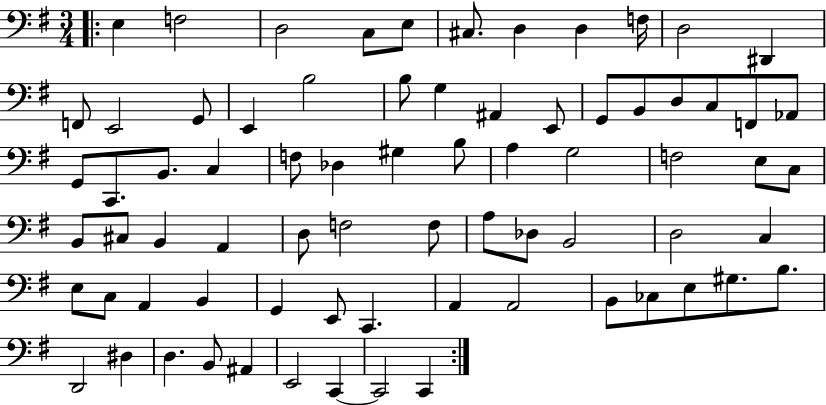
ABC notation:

X:1
T:
M:3/4
L:1/8
K:G clef=bass
|: E,2 =F,4 | D,4 C, E, | ^C,3/2 D,2 D,2 =F,/2 | D,4 ^D,,2 |
=F,, E,,4 G,, | E,,2 B,4 | B, G,2 ^A,,2 E,, | G,, B,, D, C, =F,, _A,, |
G,, C,,3/2 B,,3/2 C,2 | =F, _D,2 ^G,2 B, | A,2 G,4 | =F,4 E, C, |
B,, ^C, B,,2 A,,2 | D, =F,4 =F, | A, _D, B,,4 | D,4 C,2 |
E, C, A,,2 B,,2 | G,,2 E,, C,,3 | A,,2 A,,4 | B,, _C, E, ^G,3/2 B,3/2 |
D,,4 ^D,2 | D,3 B,, ^A,,2 | E,,4 C,,2- | C,,4 C,,2 :|